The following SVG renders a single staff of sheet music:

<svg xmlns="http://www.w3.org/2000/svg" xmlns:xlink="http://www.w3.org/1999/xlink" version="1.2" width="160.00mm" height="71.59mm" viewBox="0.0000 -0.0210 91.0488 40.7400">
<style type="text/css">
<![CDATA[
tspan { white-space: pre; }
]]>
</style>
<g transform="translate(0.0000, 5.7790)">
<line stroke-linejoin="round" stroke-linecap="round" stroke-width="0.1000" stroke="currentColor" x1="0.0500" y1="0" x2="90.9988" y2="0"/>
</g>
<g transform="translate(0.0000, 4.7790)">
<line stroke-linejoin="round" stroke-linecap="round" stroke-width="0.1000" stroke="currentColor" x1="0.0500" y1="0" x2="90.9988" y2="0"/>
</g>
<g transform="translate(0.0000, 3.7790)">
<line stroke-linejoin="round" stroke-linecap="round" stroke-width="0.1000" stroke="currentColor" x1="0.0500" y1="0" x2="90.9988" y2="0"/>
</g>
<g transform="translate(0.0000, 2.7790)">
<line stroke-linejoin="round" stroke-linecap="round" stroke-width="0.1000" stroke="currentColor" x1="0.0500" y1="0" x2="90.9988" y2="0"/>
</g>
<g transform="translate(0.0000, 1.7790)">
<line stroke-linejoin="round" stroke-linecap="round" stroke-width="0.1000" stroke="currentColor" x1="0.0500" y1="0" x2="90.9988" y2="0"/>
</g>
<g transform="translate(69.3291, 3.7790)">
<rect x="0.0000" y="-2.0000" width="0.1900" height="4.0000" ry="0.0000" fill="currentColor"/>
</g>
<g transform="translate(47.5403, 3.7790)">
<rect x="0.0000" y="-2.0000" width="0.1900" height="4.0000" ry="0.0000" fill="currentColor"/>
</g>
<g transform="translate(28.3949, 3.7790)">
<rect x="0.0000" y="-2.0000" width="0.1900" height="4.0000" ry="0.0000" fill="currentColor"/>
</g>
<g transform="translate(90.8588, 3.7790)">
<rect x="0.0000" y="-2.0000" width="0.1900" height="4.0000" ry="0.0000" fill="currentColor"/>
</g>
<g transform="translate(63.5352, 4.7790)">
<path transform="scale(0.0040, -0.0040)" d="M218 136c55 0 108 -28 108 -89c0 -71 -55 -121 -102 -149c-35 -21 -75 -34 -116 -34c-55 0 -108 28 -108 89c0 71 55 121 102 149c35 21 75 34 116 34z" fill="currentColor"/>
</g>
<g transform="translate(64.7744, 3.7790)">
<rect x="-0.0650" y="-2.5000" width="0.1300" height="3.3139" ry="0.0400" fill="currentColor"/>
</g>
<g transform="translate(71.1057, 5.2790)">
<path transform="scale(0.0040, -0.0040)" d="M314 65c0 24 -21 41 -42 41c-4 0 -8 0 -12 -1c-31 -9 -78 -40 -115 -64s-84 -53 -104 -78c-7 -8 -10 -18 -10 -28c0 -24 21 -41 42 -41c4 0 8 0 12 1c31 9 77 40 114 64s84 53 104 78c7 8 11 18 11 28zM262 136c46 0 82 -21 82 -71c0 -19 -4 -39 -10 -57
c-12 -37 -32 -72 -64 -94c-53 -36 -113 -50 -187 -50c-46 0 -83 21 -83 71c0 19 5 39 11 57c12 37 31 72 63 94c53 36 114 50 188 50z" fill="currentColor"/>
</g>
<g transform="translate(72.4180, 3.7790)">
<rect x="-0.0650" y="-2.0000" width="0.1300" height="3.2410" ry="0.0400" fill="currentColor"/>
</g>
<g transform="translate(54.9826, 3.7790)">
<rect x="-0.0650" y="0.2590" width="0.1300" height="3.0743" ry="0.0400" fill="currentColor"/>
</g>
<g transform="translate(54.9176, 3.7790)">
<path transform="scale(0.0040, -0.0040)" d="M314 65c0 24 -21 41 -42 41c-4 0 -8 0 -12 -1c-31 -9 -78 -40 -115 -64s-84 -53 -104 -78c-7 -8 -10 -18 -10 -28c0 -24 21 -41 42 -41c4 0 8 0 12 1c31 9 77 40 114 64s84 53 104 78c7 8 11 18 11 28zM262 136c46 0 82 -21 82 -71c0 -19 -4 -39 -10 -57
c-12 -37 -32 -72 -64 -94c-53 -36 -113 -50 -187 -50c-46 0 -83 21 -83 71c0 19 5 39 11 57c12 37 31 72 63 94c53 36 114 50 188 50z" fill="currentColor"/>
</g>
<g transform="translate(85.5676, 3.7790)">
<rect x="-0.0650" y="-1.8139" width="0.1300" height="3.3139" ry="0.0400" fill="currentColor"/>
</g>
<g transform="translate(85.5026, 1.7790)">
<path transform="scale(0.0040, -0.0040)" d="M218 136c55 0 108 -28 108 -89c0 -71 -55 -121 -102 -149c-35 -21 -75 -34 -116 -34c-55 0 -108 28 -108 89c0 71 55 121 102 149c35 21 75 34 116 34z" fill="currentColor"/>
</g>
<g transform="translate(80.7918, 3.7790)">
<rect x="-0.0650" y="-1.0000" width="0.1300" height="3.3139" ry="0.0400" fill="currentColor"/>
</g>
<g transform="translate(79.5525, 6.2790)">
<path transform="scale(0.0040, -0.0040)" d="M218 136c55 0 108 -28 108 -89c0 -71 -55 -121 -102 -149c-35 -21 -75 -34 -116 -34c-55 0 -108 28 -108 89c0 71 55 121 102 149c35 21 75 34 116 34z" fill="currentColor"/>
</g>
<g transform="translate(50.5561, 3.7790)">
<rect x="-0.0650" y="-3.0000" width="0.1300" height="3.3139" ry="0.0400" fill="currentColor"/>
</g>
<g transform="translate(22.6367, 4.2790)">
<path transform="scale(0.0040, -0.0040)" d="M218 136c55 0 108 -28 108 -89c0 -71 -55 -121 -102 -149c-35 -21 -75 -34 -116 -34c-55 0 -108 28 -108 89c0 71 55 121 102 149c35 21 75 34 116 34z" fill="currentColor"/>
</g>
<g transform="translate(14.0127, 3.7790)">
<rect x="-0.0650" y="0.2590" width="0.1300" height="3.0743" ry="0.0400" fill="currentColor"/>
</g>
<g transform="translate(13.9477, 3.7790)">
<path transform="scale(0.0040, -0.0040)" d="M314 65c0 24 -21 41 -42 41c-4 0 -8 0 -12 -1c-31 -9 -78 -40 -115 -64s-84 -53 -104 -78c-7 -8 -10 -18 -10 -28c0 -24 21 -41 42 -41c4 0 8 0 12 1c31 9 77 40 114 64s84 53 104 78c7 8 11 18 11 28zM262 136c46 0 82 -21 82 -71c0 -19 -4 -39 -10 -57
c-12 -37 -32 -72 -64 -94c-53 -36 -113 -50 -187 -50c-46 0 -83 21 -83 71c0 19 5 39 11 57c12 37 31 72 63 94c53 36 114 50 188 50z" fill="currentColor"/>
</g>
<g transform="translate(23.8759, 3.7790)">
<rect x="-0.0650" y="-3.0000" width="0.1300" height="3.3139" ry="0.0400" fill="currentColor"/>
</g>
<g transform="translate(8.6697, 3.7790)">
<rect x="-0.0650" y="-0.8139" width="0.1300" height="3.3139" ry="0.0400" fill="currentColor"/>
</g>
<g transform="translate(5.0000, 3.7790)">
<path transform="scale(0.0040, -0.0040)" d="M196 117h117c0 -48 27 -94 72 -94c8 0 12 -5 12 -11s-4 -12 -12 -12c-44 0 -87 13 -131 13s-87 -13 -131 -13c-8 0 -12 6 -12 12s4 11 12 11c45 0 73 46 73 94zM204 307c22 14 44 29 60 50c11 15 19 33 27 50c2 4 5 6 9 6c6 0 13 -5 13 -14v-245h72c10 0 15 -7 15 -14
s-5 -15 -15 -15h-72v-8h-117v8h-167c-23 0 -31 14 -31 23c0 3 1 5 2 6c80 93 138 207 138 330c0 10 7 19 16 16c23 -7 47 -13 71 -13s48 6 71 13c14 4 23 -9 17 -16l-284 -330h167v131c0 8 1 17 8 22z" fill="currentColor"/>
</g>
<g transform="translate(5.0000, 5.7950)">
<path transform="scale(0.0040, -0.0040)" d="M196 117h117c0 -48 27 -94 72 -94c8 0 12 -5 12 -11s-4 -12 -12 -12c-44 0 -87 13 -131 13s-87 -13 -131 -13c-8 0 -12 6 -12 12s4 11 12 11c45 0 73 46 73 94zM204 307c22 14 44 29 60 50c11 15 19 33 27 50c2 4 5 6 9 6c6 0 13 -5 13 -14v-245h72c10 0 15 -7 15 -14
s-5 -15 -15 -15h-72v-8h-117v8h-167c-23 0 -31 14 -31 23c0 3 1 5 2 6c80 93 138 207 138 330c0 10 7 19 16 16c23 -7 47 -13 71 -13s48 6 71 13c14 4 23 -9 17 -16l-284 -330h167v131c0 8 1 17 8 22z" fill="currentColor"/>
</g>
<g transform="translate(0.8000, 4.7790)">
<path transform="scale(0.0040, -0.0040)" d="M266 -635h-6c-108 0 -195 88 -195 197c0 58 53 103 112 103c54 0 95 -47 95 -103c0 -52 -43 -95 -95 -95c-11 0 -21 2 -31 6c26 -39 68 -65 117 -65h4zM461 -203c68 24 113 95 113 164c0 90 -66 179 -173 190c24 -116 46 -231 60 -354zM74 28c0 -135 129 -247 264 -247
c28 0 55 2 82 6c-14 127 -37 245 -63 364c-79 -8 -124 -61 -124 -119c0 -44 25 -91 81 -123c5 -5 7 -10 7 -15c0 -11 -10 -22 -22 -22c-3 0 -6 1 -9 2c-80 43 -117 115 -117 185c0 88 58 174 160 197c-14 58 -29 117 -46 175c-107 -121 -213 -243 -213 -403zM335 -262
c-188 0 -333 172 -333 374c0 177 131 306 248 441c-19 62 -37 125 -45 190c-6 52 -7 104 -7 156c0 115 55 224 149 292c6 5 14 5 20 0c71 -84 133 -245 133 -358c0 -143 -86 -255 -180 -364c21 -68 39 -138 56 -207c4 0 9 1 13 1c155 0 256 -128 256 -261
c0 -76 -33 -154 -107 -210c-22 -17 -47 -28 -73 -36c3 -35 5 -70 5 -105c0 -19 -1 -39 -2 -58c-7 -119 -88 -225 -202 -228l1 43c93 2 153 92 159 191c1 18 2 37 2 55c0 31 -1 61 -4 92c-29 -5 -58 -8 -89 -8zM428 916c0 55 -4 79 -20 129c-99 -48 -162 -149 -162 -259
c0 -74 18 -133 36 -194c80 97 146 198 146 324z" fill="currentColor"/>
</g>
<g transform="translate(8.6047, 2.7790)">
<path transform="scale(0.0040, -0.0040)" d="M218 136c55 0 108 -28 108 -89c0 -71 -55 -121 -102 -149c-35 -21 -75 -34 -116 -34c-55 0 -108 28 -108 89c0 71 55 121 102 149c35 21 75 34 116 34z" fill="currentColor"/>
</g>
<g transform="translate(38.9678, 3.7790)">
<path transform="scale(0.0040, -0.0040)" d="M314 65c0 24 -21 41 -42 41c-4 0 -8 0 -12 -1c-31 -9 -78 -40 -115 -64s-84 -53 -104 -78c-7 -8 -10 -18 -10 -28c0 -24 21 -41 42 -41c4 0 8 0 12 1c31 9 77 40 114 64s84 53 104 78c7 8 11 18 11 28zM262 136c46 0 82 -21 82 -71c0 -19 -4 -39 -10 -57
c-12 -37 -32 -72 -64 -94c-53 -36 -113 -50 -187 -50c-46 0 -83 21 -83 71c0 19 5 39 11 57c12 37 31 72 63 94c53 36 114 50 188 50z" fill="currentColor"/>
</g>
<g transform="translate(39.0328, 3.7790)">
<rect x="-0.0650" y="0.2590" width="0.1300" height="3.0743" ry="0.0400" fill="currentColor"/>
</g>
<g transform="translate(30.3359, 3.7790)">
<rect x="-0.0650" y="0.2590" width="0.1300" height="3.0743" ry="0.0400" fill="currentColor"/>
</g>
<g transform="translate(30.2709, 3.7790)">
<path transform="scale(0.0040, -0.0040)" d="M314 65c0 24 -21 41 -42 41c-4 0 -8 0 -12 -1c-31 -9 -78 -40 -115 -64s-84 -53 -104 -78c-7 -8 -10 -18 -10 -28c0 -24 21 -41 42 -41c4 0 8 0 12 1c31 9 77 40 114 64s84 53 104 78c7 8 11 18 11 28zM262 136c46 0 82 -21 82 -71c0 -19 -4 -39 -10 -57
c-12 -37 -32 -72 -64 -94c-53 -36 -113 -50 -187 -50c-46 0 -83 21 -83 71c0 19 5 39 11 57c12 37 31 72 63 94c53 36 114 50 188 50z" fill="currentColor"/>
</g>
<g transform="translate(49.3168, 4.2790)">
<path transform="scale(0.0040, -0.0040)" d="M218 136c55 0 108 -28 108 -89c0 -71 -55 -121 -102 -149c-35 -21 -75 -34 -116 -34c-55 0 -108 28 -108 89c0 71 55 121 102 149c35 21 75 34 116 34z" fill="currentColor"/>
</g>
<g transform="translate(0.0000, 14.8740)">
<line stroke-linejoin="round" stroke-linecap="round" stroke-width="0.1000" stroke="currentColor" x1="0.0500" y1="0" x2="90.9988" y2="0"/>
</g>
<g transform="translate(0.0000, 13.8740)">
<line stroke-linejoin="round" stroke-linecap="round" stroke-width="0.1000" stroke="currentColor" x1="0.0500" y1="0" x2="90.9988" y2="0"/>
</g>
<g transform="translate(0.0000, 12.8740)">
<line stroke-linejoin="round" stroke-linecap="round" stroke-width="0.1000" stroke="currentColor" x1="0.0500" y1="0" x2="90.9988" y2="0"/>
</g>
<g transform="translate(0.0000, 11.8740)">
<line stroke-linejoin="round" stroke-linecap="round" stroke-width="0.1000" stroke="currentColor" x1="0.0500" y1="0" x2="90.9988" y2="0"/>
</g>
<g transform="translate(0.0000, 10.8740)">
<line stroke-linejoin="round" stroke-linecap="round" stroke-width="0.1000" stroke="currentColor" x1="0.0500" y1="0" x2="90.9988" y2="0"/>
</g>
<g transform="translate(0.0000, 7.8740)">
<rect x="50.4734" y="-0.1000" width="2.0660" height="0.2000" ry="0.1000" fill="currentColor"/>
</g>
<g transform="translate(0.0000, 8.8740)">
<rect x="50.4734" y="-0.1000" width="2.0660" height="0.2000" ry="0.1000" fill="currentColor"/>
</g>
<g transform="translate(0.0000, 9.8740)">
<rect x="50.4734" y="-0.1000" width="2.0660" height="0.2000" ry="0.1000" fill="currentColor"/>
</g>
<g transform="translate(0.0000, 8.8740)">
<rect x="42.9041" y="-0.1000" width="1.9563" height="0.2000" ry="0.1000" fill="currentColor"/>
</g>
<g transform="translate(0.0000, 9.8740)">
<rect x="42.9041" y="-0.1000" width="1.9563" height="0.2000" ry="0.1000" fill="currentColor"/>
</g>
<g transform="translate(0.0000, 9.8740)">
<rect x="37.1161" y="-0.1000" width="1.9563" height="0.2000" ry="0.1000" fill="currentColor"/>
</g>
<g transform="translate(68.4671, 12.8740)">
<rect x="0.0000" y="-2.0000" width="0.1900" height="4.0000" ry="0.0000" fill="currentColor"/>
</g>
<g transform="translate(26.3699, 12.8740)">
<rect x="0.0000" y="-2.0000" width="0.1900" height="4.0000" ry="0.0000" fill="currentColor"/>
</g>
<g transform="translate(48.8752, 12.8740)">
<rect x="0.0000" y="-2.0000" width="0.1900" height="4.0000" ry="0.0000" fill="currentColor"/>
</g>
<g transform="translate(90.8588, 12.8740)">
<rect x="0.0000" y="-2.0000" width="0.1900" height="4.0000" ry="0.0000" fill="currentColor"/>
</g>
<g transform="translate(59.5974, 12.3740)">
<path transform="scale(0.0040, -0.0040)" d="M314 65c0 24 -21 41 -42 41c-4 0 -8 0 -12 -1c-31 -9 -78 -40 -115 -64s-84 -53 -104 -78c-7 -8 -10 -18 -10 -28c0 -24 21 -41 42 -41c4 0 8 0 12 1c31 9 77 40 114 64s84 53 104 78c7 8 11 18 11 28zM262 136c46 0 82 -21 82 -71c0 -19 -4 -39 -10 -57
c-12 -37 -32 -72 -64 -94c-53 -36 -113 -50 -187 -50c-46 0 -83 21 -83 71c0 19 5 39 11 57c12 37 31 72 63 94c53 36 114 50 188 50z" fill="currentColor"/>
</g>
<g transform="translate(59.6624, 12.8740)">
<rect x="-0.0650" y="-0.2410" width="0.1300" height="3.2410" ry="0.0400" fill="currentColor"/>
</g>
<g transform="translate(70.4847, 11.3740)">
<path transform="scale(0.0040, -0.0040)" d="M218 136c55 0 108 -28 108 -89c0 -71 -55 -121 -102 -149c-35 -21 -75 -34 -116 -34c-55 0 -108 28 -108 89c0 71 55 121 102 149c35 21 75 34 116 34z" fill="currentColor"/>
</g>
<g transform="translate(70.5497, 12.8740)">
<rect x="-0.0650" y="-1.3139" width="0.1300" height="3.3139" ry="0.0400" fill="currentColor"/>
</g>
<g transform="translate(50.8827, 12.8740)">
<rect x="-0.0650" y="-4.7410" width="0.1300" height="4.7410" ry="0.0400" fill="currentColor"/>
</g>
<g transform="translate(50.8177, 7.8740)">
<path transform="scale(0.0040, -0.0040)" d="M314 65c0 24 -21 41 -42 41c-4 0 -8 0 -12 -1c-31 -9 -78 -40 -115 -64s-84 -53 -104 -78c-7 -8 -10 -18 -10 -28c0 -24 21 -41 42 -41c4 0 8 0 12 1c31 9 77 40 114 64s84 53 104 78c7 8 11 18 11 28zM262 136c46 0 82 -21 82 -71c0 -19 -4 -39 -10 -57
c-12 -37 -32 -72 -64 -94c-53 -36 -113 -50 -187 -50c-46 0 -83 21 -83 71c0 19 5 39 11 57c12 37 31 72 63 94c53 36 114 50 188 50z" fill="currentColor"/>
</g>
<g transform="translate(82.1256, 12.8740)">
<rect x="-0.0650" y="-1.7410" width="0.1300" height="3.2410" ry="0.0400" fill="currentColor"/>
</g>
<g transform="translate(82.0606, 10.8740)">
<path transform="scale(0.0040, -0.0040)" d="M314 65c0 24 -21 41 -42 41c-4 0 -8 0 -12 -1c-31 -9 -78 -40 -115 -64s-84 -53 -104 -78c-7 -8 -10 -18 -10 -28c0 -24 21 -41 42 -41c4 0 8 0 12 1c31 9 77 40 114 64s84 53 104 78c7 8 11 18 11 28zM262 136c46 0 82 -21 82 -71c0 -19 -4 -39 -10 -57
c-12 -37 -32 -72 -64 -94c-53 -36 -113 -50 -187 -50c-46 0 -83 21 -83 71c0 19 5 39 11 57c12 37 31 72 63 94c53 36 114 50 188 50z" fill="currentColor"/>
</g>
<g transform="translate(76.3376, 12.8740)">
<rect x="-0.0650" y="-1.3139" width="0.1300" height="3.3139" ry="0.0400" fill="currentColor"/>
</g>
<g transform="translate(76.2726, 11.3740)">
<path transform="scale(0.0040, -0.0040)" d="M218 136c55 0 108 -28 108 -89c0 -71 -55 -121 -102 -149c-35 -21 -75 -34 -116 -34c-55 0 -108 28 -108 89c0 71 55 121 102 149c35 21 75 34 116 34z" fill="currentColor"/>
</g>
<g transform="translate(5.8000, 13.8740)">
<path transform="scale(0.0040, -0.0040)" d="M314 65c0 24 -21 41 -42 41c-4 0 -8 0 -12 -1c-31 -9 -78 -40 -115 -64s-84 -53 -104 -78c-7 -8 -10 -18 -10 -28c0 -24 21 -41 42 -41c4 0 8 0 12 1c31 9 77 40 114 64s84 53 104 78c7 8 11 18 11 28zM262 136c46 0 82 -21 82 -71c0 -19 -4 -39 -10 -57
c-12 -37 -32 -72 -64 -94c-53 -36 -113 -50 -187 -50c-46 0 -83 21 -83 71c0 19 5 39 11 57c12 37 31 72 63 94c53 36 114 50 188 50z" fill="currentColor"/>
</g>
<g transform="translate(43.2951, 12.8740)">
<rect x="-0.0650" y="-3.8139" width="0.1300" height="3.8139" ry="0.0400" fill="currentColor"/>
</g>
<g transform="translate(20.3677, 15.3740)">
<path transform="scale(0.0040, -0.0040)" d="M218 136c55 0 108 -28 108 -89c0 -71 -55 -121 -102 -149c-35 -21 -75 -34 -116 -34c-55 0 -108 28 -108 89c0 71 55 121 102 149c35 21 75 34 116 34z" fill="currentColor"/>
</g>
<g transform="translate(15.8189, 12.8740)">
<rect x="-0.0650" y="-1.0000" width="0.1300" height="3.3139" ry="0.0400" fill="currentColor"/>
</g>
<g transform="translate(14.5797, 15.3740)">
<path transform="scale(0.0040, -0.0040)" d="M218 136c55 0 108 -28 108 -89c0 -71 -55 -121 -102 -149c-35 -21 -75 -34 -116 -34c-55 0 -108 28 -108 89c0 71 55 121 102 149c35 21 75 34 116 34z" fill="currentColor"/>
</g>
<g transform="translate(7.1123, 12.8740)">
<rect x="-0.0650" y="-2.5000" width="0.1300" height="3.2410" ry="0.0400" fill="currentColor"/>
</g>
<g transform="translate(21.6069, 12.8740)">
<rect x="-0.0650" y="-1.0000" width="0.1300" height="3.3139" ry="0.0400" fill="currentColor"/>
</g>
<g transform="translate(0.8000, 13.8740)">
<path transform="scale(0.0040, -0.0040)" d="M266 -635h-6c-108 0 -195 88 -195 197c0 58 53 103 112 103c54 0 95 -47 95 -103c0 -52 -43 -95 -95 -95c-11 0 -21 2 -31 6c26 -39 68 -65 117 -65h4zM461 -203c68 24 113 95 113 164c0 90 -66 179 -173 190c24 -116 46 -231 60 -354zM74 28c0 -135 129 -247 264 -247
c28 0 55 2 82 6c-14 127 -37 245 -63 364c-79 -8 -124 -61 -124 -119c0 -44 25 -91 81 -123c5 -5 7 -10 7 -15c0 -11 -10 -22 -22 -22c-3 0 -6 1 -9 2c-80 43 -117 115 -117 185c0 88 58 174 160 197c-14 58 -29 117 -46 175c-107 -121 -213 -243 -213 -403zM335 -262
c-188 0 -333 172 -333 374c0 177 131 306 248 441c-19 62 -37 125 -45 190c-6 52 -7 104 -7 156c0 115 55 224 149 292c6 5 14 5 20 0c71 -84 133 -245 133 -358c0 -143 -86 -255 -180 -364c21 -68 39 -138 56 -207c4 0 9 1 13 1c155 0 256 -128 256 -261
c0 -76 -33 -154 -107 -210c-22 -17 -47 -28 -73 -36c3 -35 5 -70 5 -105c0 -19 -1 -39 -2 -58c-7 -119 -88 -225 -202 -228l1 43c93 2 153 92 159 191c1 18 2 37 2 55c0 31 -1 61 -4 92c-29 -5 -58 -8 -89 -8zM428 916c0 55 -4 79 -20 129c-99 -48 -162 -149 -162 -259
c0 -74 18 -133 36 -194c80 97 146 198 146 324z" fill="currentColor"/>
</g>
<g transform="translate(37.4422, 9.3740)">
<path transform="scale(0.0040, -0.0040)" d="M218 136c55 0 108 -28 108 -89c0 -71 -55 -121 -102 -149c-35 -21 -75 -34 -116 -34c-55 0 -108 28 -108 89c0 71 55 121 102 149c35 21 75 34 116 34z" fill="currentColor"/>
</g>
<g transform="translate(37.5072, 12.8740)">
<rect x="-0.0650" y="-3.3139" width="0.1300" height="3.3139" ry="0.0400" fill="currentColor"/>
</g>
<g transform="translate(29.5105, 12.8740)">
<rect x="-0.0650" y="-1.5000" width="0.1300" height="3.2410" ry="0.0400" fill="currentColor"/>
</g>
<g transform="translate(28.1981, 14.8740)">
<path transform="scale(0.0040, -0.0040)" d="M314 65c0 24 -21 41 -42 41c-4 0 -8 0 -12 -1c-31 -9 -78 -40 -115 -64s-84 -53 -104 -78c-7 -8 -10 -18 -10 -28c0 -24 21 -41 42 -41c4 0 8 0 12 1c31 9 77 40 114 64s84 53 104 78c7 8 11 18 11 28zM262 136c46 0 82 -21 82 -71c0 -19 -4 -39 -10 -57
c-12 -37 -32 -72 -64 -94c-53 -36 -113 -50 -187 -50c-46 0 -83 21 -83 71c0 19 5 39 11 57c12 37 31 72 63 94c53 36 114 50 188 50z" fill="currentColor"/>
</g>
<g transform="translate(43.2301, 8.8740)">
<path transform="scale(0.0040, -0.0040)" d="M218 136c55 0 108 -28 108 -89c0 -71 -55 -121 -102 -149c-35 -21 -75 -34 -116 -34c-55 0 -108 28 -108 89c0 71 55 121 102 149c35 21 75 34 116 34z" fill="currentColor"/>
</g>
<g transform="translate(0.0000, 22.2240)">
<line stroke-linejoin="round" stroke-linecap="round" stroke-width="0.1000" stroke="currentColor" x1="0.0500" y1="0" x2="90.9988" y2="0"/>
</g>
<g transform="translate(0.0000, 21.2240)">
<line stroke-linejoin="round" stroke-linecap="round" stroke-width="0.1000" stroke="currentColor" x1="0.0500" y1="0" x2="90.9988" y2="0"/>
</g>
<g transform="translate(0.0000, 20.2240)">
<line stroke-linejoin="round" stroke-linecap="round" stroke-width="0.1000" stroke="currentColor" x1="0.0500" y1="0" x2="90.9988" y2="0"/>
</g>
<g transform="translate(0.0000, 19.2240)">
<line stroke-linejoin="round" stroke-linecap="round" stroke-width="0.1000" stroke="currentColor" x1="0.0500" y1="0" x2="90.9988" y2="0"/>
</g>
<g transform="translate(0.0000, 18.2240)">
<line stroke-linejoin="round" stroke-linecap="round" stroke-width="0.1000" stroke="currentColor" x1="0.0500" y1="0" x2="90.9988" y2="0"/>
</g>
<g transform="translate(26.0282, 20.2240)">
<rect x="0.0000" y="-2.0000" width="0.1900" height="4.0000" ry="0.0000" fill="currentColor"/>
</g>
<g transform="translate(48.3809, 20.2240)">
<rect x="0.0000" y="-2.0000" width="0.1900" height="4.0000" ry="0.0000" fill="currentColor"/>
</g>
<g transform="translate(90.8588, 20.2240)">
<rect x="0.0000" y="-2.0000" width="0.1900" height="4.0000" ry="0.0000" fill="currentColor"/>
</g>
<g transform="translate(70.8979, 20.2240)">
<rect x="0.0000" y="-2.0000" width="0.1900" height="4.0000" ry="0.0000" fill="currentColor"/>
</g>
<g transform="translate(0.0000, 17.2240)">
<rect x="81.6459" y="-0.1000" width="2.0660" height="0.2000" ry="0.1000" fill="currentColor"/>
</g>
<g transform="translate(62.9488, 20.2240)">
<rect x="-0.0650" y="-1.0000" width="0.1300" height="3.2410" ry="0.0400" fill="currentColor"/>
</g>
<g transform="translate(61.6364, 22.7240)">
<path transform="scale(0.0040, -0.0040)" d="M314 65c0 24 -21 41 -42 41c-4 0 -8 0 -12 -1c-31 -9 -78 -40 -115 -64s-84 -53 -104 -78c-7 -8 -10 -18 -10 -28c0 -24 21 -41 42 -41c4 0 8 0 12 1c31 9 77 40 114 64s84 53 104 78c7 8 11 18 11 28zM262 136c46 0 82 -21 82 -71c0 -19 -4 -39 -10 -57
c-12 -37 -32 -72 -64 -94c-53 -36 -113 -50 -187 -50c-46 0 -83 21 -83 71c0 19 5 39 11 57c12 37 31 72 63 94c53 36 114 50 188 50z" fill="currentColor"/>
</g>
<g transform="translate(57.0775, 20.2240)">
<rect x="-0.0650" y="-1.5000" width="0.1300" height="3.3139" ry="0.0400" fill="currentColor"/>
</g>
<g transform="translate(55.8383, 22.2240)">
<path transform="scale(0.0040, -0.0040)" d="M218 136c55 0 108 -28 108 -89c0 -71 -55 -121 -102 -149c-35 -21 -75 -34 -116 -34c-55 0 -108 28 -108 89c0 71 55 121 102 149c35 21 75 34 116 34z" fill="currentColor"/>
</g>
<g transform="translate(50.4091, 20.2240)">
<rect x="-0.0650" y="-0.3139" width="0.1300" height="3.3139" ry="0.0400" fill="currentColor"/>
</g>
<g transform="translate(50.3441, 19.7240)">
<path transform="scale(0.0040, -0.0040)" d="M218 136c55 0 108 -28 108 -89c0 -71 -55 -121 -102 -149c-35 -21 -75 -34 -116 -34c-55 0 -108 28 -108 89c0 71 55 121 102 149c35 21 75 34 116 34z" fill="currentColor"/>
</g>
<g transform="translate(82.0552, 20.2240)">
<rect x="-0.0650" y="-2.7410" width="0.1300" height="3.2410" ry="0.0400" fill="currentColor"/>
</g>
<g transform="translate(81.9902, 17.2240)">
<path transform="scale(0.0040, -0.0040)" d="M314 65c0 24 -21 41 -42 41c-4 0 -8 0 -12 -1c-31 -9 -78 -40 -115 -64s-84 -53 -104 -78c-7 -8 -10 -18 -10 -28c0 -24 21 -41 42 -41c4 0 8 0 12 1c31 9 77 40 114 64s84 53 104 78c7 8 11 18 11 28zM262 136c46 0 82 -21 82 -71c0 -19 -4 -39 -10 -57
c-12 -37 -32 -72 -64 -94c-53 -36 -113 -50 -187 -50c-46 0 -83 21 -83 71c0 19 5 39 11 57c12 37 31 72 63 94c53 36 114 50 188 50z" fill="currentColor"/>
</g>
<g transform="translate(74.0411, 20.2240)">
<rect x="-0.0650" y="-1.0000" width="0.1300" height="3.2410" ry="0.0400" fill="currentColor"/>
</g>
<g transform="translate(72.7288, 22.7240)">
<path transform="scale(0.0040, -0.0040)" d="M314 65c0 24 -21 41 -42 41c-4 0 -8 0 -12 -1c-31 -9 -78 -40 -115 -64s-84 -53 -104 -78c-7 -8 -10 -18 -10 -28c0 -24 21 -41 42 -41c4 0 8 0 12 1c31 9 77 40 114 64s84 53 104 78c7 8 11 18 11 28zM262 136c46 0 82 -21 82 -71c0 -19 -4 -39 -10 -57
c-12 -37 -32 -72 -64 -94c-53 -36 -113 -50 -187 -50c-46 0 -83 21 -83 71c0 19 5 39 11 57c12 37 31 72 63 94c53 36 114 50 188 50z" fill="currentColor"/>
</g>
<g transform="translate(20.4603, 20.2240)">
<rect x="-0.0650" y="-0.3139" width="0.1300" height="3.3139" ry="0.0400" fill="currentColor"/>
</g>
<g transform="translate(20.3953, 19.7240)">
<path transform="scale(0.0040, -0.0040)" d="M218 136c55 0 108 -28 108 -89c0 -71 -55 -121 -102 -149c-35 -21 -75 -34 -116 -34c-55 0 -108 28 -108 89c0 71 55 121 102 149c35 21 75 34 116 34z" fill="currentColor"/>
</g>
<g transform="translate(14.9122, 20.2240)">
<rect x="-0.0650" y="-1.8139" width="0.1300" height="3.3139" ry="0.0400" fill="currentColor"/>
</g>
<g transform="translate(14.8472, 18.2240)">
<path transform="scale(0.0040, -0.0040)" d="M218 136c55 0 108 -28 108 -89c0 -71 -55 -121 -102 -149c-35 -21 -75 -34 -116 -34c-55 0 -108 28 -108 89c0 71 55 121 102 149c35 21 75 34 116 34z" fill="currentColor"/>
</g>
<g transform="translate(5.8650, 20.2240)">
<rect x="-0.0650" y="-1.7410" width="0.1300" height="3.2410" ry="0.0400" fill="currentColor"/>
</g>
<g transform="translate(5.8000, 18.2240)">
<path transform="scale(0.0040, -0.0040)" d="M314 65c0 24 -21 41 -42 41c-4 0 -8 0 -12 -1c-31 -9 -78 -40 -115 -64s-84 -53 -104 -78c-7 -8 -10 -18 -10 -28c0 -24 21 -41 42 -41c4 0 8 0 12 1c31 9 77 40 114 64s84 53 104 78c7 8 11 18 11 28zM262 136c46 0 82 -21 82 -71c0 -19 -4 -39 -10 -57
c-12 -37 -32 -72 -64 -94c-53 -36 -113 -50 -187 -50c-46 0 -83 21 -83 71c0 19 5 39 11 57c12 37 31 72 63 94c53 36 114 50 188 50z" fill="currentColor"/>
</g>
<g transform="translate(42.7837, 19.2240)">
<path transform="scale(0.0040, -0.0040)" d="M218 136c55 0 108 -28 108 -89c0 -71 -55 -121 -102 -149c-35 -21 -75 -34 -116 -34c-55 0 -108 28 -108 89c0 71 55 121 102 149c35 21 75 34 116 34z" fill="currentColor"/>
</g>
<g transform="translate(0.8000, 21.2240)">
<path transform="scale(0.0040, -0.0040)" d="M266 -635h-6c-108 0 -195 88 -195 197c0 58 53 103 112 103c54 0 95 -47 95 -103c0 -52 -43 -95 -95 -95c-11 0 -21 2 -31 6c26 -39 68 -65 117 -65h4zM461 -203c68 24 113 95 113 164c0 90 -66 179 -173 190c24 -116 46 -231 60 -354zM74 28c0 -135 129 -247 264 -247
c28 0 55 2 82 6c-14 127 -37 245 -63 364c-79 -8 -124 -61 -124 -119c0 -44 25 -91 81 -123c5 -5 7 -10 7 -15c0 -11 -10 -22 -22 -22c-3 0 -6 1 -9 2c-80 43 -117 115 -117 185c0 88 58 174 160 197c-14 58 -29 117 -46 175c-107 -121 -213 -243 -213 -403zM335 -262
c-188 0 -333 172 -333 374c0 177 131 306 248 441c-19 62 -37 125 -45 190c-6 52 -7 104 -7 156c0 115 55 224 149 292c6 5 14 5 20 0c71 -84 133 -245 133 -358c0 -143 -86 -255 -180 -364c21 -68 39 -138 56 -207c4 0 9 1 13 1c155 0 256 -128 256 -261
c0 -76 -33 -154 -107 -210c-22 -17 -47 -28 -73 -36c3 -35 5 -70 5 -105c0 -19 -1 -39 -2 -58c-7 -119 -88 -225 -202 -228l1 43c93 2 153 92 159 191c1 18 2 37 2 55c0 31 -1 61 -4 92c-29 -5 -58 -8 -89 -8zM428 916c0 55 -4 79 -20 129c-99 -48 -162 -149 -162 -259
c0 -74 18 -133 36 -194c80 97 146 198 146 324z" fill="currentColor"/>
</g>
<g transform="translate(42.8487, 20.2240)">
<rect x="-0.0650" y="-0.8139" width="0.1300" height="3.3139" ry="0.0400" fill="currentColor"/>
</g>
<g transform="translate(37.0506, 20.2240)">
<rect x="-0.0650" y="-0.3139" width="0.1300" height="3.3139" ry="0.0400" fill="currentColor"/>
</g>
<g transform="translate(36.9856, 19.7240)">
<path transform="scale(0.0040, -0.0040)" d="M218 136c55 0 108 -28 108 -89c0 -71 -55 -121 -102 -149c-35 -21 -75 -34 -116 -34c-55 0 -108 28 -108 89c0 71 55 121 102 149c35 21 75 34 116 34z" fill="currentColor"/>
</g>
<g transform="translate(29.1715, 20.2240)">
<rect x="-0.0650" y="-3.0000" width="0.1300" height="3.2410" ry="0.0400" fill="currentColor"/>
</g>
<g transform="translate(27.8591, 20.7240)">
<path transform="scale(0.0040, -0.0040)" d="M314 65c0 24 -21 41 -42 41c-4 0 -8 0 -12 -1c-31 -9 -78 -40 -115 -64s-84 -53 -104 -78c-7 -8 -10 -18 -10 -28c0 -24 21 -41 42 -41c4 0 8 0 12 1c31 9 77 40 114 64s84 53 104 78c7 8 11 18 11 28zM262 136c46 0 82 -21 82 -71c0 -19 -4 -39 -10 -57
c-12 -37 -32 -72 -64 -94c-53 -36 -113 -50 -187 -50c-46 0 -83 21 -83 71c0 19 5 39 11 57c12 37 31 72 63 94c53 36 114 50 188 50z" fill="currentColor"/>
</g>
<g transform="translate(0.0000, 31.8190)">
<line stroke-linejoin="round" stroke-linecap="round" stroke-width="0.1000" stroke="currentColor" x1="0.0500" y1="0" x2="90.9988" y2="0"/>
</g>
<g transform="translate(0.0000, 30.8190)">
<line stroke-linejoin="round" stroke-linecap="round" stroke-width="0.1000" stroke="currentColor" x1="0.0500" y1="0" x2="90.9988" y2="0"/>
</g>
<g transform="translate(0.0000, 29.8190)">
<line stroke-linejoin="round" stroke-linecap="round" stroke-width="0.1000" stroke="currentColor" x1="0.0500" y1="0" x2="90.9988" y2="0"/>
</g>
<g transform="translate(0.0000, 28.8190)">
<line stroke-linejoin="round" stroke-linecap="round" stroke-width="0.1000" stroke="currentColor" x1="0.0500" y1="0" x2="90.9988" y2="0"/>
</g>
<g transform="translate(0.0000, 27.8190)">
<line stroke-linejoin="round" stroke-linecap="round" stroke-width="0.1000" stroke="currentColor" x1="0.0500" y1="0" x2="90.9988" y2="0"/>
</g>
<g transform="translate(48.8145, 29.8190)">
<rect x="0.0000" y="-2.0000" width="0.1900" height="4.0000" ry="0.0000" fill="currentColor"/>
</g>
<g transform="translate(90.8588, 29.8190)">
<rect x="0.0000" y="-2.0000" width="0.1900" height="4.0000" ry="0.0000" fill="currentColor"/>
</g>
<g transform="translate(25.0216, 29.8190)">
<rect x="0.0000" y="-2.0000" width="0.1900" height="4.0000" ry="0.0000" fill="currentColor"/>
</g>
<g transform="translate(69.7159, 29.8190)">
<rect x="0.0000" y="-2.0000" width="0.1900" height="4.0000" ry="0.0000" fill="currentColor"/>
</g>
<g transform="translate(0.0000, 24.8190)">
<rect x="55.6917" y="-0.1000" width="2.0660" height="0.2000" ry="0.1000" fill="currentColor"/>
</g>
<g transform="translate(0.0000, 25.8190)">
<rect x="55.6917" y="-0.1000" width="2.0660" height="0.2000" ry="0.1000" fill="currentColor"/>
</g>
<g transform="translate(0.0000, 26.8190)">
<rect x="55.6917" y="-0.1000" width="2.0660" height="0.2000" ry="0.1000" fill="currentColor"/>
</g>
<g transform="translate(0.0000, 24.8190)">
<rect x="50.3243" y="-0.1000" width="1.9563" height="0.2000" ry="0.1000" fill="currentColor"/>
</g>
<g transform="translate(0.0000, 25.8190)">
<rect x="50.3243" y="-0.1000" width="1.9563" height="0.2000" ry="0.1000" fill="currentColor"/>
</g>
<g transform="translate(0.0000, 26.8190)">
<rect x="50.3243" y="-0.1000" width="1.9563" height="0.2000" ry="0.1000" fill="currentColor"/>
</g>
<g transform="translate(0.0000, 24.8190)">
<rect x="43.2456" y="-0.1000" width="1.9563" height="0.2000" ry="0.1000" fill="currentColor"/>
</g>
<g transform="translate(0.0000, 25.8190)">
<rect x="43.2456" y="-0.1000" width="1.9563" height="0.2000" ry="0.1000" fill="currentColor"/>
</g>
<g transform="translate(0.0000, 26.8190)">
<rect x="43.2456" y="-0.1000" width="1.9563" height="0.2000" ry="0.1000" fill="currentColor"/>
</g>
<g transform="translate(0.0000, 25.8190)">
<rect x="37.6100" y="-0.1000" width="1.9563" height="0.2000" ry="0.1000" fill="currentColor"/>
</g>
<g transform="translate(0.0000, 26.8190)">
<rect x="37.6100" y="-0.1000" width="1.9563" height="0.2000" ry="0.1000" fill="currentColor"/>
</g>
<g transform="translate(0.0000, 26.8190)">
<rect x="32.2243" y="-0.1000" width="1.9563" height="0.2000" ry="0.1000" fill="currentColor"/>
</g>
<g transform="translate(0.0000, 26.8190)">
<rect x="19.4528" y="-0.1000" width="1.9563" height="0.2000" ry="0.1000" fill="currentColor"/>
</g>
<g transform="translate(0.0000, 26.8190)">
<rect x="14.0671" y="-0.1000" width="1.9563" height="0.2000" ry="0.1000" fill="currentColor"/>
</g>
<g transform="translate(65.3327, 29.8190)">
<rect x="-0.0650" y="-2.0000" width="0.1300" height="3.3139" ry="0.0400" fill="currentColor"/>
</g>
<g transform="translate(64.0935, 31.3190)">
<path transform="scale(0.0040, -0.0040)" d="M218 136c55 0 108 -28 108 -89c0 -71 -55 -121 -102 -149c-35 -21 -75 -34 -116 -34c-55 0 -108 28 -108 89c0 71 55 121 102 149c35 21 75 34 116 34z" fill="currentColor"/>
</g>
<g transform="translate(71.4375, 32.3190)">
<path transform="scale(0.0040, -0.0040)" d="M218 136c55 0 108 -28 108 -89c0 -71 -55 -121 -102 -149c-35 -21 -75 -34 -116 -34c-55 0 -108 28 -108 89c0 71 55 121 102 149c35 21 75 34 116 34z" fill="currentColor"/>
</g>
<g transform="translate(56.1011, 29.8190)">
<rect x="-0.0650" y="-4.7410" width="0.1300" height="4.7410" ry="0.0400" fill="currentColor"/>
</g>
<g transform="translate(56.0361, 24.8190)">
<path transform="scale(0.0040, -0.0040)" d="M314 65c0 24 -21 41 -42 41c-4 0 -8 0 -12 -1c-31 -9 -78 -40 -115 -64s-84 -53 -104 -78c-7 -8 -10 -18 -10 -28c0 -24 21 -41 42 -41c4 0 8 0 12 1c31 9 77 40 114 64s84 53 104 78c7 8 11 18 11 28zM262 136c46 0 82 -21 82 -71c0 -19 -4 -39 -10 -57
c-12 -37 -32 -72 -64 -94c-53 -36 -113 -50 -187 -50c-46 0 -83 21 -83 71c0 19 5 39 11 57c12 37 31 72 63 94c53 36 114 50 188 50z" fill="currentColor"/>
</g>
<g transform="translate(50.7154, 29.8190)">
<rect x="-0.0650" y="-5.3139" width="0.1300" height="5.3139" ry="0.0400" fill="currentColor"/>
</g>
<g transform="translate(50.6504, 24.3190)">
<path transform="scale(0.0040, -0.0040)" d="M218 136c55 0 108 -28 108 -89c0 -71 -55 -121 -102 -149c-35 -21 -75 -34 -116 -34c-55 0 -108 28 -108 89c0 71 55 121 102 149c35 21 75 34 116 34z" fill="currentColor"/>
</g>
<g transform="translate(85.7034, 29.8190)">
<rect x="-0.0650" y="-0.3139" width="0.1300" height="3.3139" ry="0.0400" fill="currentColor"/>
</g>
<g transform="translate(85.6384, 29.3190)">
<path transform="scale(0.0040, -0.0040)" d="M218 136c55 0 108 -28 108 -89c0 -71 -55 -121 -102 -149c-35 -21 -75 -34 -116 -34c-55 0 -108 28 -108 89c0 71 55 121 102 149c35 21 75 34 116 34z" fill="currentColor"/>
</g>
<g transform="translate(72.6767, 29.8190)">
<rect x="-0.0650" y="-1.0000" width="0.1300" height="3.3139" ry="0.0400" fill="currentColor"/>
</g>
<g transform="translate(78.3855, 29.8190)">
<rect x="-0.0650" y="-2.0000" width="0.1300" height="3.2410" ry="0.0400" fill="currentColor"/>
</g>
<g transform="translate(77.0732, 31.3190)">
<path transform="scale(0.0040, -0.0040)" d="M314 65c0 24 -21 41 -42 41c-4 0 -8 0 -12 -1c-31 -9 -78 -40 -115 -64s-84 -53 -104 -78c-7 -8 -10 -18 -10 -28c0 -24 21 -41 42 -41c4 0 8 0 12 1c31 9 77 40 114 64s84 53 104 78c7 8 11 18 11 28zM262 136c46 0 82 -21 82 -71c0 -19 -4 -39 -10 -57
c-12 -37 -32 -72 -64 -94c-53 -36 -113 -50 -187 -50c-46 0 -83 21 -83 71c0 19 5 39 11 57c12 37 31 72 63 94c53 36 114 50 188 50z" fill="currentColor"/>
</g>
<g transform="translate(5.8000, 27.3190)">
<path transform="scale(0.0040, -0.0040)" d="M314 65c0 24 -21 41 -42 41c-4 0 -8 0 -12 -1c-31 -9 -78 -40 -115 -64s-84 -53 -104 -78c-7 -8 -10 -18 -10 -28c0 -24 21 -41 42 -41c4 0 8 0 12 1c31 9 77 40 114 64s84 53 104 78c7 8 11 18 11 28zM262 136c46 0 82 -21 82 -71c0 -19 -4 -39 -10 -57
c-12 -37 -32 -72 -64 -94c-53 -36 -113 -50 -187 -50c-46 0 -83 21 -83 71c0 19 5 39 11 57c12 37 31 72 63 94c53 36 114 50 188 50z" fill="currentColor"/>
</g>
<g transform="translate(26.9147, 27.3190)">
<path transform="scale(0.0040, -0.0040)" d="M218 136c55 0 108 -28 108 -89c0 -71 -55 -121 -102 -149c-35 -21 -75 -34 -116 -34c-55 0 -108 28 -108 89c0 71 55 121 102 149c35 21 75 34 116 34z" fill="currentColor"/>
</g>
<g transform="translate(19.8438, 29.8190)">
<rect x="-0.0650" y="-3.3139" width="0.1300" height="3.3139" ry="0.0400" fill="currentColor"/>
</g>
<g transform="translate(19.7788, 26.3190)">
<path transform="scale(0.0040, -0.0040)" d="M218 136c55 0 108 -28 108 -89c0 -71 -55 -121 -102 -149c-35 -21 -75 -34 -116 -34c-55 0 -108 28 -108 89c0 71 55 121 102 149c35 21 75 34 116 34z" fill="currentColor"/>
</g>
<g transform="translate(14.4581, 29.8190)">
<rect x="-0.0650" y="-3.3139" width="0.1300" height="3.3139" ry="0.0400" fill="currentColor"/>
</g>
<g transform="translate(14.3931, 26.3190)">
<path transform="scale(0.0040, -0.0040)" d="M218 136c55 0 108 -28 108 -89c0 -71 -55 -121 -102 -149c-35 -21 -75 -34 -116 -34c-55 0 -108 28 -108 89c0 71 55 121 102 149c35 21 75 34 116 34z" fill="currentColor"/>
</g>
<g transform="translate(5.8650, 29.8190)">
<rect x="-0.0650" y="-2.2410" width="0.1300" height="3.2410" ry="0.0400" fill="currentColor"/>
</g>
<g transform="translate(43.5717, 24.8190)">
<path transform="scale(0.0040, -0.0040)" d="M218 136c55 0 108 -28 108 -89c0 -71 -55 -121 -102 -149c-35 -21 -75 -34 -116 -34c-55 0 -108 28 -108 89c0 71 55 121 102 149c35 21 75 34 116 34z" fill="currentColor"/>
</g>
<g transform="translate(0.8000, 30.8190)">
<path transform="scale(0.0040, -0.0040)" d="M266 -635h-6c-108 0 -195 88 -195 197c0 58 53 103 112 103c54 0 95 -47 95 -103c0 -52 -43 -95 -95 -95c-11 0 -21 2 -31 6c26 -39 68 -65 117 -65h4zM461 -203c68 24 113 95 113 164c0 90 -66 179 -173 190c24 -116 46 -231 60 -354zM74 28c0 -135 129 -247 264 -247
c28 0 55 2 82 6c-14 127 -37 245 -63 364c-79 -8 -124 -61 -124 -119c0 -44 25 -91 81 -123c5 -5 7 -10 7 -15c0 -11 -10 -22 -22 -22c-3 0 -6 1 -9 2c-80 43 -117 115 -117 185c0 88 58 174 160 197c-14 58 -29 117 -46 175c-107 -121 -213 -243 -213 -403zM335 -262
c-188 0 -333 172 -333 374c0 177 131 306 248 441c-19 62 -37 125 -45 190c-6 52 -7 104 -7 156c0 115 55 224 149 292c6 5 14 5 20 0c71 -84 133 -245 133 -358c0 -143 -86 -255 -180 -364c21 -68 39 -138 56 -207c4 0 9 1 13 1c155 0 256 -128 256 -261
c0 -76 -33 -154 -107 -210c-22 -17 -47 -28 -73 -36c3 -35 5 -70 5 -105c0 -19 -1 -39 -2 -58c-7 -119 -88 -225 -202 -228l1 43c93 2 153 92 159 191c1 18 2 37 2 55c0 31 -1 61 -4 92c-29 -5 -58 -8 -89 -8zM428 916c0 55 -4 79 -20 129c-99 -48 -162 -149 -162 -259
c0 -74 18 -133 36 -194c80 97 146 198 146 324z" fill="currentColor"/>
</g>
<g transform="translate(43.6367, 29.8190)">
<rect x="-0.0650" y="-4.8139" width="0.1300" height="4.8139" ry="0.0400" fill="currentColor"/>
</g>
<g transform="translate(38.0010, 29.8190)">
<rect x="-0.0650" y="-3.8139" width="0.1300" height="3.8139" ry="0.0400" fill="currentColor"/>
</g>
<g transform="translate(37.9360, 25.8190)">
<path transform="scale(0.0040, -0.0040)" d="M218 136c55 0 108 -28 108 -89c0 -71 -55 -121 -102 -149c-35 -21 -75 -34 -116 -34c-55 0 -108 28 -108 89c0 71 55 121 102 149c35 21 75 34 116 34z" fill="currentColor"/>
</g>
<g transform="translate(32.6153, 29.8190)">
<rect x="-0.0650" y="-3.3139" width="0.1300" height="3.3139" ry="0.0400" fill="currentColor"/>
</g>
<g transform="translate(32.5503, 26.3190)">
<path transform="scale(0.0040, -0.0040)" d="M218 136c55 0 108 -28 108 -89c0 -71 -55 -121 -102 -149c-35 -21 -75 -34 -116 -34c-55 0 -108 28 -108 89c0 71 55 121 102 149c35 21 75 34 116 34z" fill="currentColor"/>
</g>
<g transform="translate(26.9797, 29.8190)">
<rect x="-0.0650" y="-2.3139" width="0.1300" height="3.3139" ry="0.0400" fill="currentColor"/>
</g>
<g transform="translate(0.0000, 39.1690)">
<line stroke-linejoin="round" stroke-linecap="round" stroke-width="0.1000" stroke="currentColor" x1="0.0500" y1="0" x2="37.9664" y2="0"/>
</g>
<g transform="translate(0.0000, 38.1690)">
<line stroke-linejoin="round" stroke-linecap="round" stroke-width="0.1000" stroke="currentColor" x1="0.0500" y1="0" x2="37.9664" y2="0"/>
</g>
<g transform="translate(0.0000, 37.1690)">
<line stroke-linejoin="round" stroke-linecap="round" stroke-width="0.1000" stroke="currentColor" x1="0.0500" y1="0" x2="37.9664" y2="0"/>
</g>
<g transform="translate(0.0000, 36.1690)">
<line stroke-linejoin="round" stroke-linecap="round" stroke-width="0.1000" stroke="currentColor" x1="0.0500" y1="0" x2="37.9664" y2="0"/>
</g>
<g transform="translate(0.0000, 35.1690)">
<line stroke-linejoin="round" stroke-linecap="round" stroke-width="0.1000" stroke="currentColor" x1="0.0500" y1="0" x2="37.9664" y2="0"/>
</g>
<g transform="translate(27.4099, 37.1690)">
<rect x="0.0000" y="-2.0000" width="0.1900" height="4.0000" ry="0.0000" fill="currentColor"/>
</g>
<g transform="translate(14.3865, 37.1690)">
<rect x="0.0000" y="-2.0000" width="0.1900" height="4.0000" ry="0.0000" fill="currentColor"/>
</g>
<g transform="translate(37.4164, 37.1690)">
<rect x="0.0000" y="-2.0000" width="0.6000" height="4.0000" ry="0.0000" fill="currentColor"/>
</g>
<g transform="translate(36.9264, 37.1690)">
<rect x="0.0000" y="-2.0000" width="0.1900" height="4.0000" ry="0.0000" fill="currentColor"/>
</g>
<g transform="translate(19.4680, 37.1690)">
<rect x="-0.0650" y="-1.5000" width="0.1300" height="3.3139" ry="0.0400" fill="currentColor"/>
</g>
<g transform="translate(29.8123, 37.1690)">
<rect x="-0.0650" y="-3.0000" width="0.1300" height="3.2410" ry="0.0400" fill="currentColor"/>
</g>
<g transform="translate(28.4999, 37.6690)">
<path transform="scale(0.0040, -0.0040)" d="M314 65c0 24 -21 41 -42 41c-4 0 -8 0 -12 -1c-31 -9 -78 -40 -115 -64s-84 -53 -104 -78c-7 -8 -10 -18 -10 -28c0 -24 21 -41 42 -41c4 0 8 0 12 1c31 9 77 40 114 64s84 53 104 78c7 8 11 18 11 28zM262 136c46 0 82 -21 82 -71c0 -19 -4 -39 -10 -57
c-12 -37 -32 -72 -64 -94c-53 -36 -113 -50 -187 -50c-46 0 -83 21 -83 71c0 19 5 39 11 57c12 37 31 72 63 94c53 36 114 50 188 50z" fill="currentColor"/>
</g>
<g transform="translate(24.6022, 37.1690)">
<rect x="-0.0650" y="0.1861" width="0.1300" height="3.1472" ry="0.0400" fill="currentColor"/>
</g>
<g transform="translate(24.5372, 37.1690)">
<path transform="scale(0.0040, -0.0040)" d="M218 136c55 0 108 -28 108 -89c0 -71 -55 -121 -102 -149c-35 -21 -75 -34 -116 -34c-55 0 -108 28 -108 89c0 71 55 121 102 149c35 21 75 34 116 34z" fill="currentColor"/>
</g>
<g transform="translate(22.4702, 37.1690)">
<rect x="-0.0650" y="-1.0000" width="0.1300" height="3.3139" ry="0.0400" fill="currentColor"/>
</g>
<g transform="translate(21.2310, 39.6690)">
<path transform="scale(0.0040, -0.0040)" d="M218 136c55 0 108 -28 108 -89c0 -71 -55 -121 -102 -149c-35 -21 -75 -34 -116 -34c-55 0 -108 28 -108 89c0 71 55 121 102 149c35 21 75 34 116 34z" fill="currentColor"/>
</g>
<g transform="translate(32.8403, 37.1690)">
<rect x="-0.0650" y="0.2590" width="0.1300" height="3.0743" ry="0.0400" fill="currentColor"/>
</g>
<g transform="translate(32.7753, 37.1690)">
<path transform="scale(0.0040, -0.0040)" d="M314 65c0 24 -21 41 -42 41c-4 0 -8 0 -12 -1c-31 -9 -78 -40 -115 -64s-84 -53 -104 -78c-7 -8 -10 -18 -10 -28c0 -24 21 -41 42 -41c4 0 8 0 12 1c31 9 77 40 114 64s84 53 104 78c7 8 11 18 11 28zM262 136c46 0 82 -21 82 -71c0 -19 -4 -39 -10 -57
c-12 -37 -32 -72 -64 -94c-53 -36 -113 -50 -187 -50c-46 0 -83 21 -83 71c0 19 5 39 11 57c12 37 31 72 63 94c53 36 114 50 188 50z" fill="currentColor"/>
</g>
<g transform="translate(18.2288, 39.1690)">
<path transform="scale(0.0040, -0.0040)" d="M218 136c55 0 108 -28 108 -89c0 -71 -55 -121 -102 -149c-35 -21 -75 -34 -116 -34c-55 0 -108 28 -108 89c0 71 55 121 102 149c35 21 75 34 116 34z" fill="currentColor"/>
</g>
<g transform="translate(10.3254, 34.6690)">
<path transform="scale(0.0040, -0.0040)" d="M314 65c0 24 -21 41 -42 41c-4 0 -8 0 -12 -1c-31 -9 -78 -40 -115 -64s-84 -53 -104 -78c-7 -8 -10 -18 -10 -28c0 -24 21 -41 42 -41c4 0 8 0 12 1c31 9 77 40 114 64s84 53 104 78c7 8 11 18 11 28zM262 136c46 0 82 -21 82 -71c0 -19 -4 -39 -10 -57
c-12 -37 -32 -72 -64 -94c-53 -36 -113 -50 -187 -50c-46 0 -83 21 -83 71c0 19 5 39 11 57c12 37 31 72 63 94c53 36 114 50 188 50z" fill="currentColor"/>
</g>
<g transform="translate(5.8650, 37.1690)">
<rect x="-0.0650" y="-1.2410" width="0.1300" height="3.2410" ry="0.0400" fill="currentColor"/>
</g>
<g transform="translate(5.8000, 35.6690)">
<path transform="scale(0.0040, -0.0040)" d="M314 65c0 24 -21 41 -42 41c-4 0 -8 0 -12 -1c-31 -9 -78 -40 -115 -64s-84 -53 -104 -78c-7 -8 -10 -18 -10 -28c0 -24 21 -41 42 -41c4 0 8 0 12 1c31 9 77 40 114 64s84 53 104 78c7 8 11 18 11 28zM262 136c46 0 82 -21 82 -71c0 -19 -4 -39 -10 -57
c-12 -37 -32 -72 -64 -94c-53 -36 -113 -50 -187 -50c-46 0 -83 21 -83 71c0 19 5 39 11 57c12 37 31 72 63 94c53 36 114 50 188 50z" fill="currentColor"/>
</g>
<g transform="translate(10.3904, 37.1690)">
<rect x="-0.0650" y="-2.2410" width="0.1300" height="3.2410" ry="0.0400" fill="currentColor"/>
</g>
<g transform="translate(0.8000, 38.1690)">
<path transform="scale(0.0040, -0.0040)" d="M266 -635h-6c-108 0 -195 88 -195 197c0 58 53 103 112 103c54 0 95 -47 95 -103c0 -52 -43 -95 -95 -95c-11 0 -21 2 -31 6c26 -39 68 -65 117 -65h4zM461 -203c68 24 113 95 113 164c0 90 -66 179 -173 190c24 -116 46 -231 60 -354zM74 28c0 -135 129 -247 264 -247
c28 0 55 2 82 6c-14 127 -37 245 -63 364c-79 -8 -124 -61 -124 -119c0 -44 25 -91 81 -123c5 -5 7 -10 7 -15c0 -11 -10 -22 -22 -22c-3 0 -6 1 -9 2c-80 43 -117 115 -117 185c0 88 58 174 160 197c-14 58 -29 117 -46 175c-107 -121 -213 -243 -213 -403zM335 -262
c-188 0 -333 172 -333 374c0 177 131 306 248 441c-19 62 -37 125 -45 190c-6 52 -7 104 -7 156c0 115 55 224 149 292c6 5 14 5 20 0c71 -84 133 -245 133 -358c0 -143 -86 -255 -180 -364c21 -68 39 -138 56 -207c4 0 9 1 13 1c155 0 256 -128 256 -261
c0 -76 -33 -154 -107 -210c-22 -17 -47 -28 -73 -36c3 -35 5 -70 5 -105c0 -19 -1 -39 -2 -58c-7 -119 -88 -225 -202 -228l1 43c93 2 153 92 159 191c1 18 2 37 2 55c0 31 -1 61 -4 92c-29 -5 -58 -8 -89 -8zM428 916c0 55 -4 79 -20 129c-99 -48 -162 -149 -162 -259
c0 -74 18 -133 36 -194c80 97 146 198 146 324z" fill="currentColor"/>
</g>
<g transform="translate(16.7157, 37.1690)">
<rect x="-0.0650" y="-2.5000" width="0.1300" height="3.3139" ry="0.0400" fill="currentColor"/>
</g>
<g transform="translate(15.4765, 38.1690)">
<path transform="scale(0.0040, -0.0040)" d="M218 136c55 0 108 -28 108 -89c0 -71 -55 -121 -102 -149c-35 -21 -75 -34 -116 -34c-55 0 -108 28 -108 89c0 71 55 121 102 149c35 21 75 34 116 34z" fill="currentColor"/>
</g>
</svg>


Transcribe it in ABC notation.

X:1
T:
M:4/4
L:1/8
K:C
d2 B4 A2 | B4 B4 | A2 B4 G2 | F4 D2 f2 |
G4 D2 D2 | E4 b2 c'2 | e'4 c4 | e2 e2 f4 |
f4 f2 c2 | A4 c2 d2 | c2 E2 D4 | D4 a4 |
g4 b2 b2 | g2 b2 c'2 e'2 | f'2 e'4 F2 | D2 F4 c2 |
e4 g4 | G2 E2 D2 B2 | A4 B4 |]